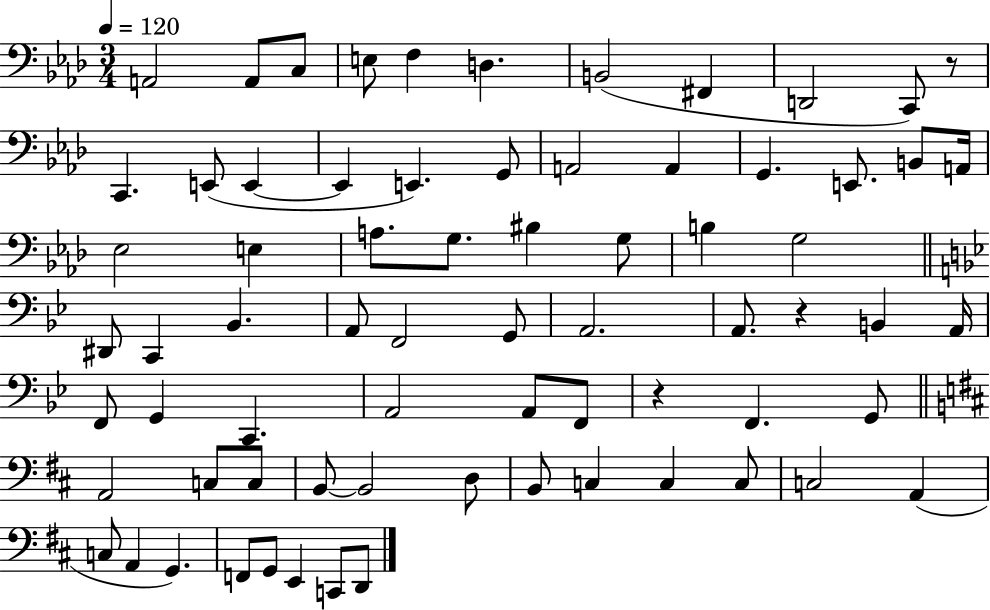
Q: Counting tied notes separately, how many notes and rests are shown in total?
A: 71